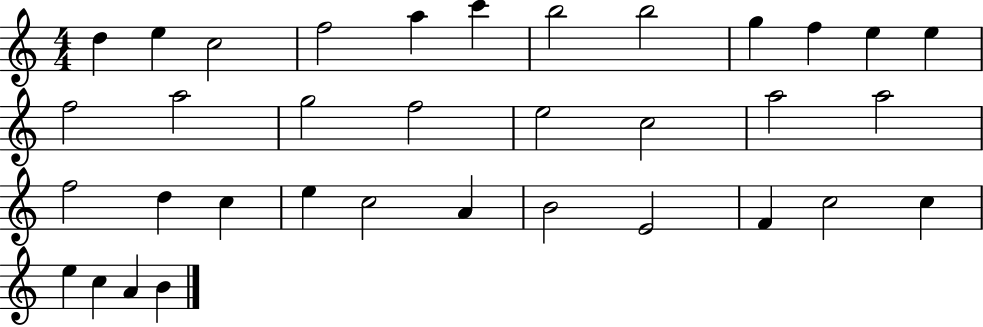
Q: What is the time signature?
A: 4/4